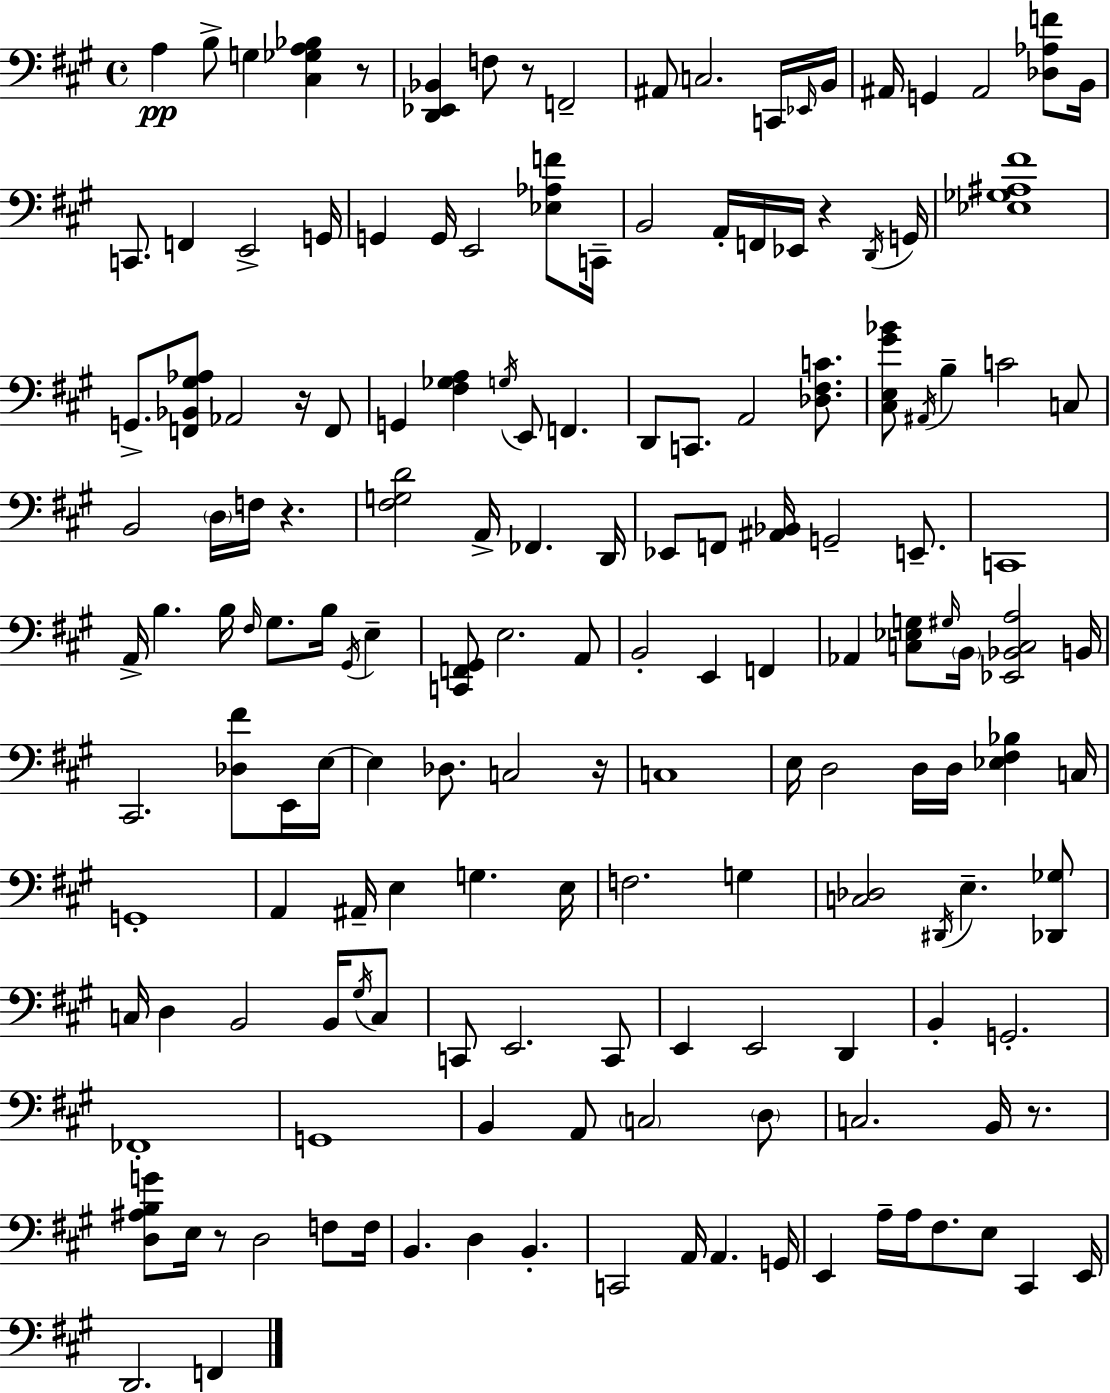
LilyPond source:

{
  \clef bass
  \time 4/4
  \defaultTimeSignature
  \key a \major
  a4\pp b8-> g4 <cis ges a bes>4 r8 | <d, ees, bes,>4 f8 r8 f,2-- | ais,8 c2. c,16 \grace { ees,16 } b,16 | ais,16 g,4 ais,2 <des aes f'>8 b,16 | \break c,8. f,4 e,2-> g,16 | g,4 g,16 e,2 <ees aes f'>8 c,16-- | b,2 a,16-. f,16 ees,16 r4 \acciaccatura { d,16 } g,16 | <ees ges ais fis'>1 | \break g,8.-> <f, bes, gis aes>8 aes,2 r16 f,8 | g,4 <fis ges a>4 \acciaccatura { g16 } e,8 f,4. | d,8 c,8. a,2 <des fis c'>8. | <cis e gis' bes'>8 \acciaccatura { ais,16 } b4-- c'2 c8 | \break b,2 \parenthesize d16 f16 r4. | <fis g d'>2 a,16-> fes,4. d,16 | ees,8 f,8 <ais, bes,>16 g,2-- e,8.-- | c,1 | \break a,16-> b4. b16 \grace { fis16 } gis8. b16 \acciaccatura { gis,16 } e4-- | <c, f, gis,>8 e2. a,8 | b,2-. e,4 f,4 | aes,4 <c ees g>8 \grace { gis16 } \parenthesize b,16 <ees, bes, c a>2 b,16 | \break cis,2. <des fis'>8 e,16 e16~ | e4 des8. c2 r16 | c1 | e16 d2 d16 d16 <ees fis bes>4 c16 | \break g,1-. | a,4 ais,16-- e4 g4. e16 | f2. g4 | <c des>2 \acciaccatura { dis,16 } e4.-- <des, ges>8 | \break c16 d4 b,2 b,16 \acciaccatura { gis16 } c8 | c,8 e,2. c,8 | e,4 e,2 d,4 | b,4-. g,2.-. | \break fes,1-. | g,1 | b,4 a,8 \parenthesize c2 \parenthesize d8 | c2. b,16 r8. | \break <d ais b g'>8 e16 r8 d2 f8 f16 | b,4. d4 b,4.-. | c,2 a,16 a,4. g,16 | e,4 a16-- a16 fis8. e8 cis,4 e,16 | \break d,2. f,4 | \bar "|."
}